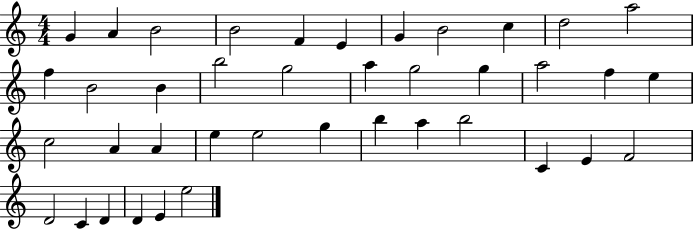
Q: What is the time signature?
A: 4/4